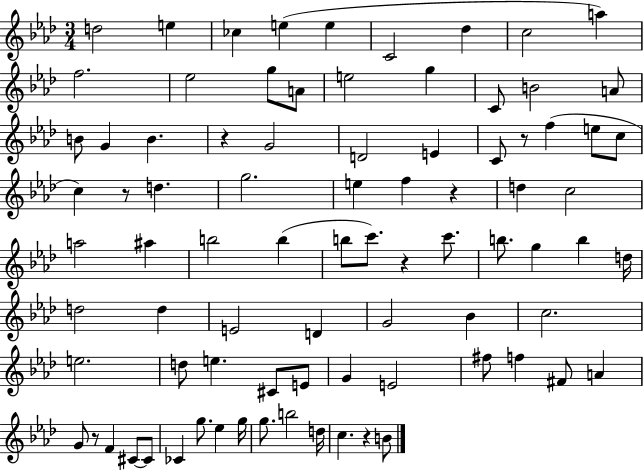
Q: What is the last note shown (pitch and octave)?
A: B4